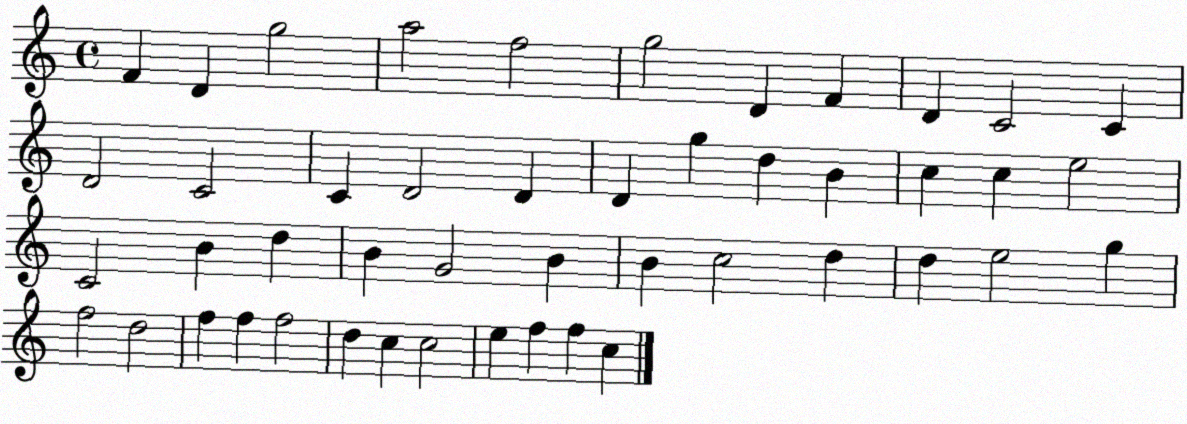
X:1
T:
M:C
L:1/8
K:C
F2 D2 g4 | a4 f4 | g4 D2 F2 | D2 C4 C2 |
D4 C4 | C2 D4 D2 | D2 g2 d2 B2 | c2 c2 e4 |
C4 B2 d2 | B2 G4 B2 | B2 c4 d2 | d2 e4 g2 |
f4 d4 | f2 f2 f4 | d2 c2 c4 | e2 f2 f2 c2 |]